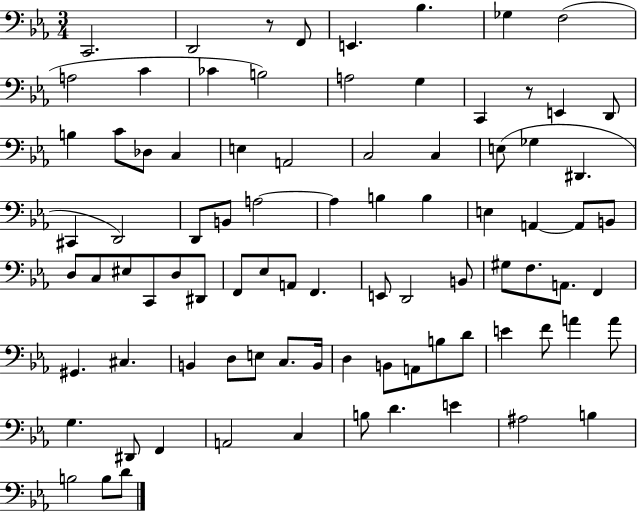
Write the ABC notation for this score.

X:1
T:
M:3/4
L:1/8
K:Eb clef=bass
C,,6 | D,,4 z F,, | =E,,3 B,3 | _G,2 (F,4 |
=A,4 C2 | _C2 =B,4) | =A,4 G,2 | C,,2 z =E,,2 D,, |
=B,2 C _D, C,2 | =E,2 =A,,4 | C,4 C,2 | (=E, _G,2 ^D,,3 |
^C,,2 D,,4) | D,, =B,, =A,4- | =A,2 =B,2 =B,2 | =E,2 =A,,2- =A,, =B,, |
D, C, ^E, C,, D, ^D,, | F,, E, =A,, F,,3 | =E,, D,,4 =B,, | ^G, F,3/2 =A,,3/2 F,,2 |
^G,,3 ^C,3 | =B,,2 D, =E, C,3/2 =B,,/2 | D,2 =B,, =A,, =B, D | =E2 F =A2 =A |
G,3 ^D,, F,,2 | =A,,4 C,2 | =B, D3 =E2 | ^A,4 =B,2 |
=B,4 =B, D |]